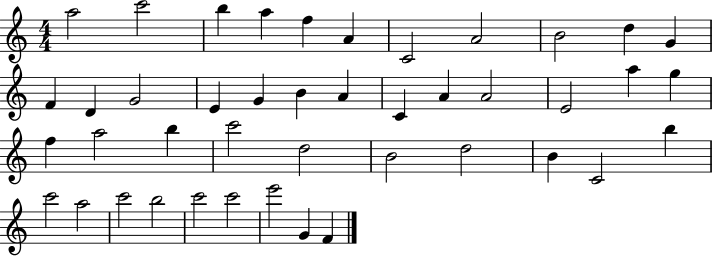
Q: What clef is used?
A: treble